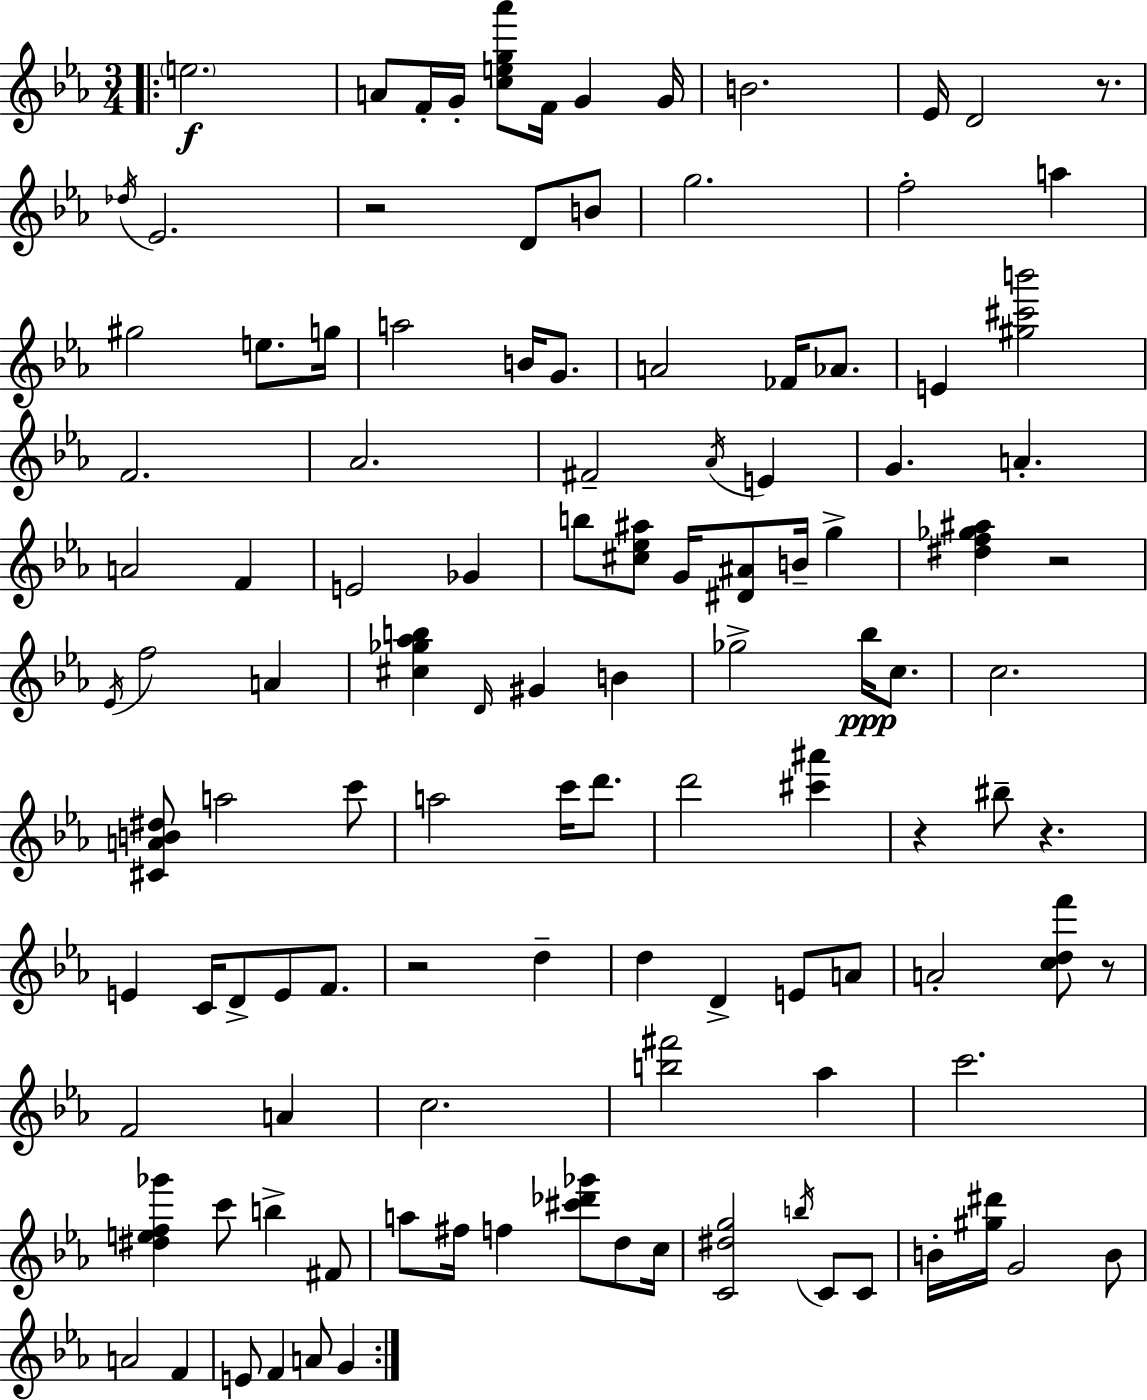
{
  \clef treble
  \numericTimeSignature
  \time 3/4
  \key c \minor
  \repeat volta 2 { \bar ".|:" \parenthesize e''2.\f | a'8 f'16-. g'16-. <c'' e'' g'' aes'''>8 f'16 g'4 g'16 | b'2. | ees'16 d'2 r8. | \break \acciaccatura { des''16 } ees'2. | r2 d'8 b'8 | g''2. | f''2-. a''4 | \break gis''2 e''8. g''16 | a''2 b'16 g'8. | a'2 fes'16 aes'8. | e'4 <gis'' cis''' b'''>2 | \break f'2. | aes'2. | fis'2-- \acciaccatura { aes'16 } e'4 | g'4. a'4.-. | \break a'2 f'4 | e'2 ges'4 | b''8 <cis'' ees'' ais''>8 g'16 <dis' ais'>8 b'16-- g''4-> | <dis'' f'' ges'' ais''>4 r2 | \break \acciaccatura { ees'16 } f''2 a'4 | <cis'' ges'' aes'' b''>4 \grace { d'16 } gis'4 b'4 | ges''2-> bes''16\ppp c''8. | c''2. | \break <cis' a' b' dis''>8 a''2 c'''8 | a''2 c'''16 d'''8. | d'''2 <cis''' ais'''>4 | r4 bis''8-- r4. | \break e'4 c'16 d'8-> e'8 f'8. | r2 d''4-- | d''4 d'4-> e'8 a'8 | a'2-. <c'' d'' f'''>8 r8 | \break f'2 a'4 | c''2. | <b'' fis'''>2 aes''4 | c'''2. | \break <dis'' e'' f'' ges'''>4 c'''8 b''4-> fis'8 | a''8 fis''16 f''4 <cis''' des''' ges'''>8 d''8 c''16 | <c' dis'' g''>2 \acciaccatura { b''16 } c'8 c'8 | b'16-. <gis'' dis'''>16 g'2 b'8 | \break a'2 f'4 | e'8 f'4 a'8 g'4 | }
}